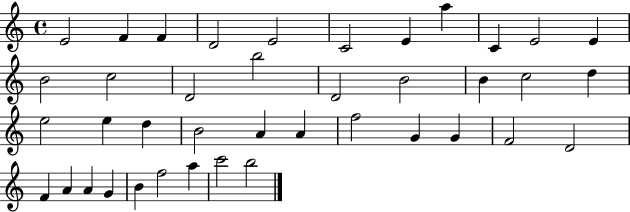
E4/h F4/q F4/q D4/h E4/h C4/h E4/q A5/q C4/q E4/h E4/q B4/h C5/h D4/h B5/h D4/h B4/h B4/q C5/h D5/q E5/h E5/q D5/q B4/h A4/q A4/q F5/h G4/q G4/q F4/h D4/h F4/q A4/q A4/q G4/q B4/q F5/h A5/q C6/h B5/h